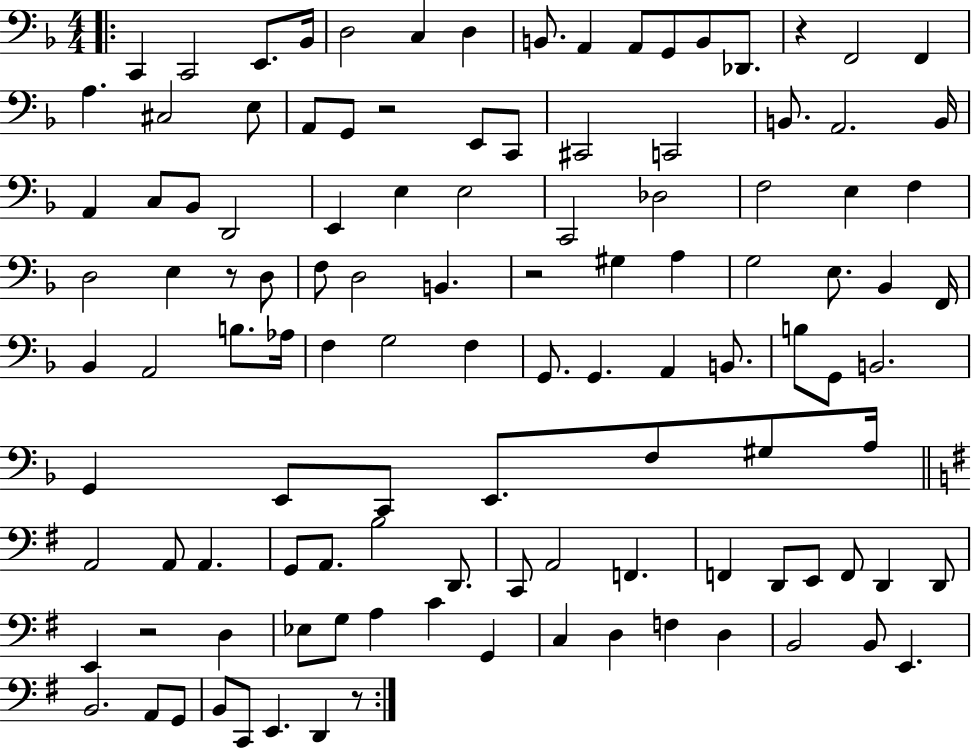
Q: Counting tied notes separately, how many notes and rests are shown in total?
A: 115